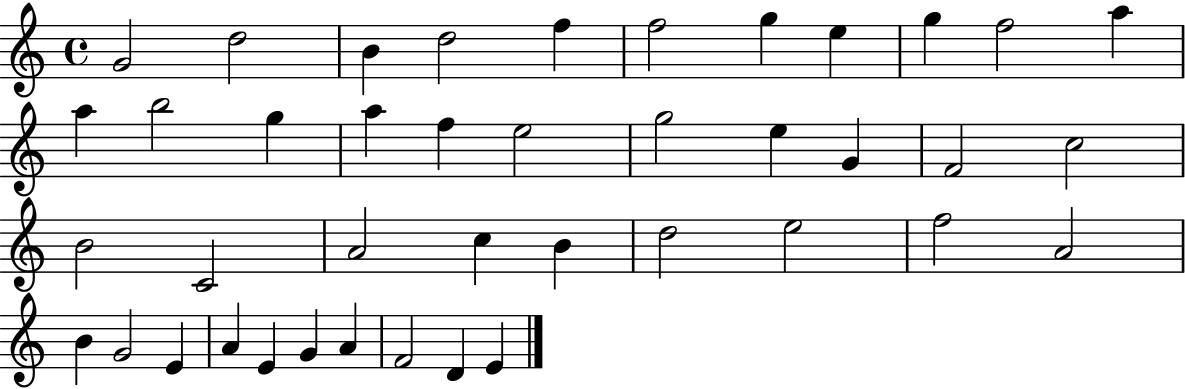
{
  \clef treble
  \time 4/4
  \defaultTimeSignature
  \key c \major
  g'2 d''2 | b'4 d''2 f''4 | f''2 g''4 e''4 | g''4 f''2 a''4 | \break a''4 b''2 g''4 | a''4 f''4 e''2 | g''2 e''4 g'4 | f'2 c''2 | \break b'2 c'2 | a'2 c''4 b'4 | d''2 e''2 | f''2 a'2 | \break b'4 g'2 e'4 | a'4 e'4 g'4 a'4 | f'2 d'4 e'4 | \bar "|."
}